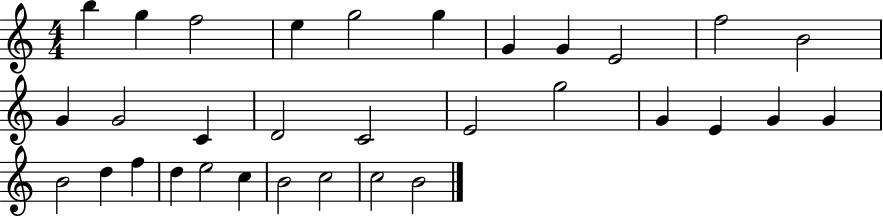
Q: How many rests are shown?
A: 0